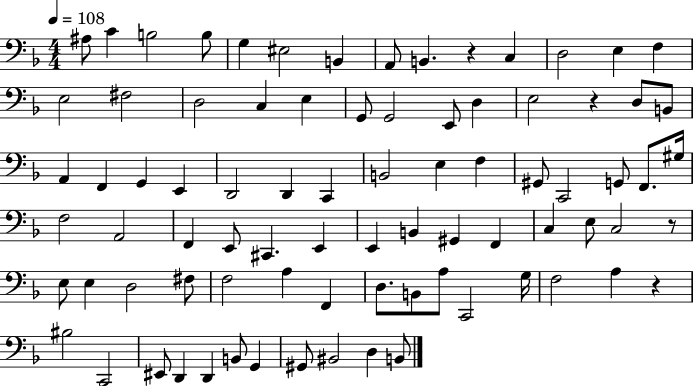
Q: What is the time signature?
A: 4/4